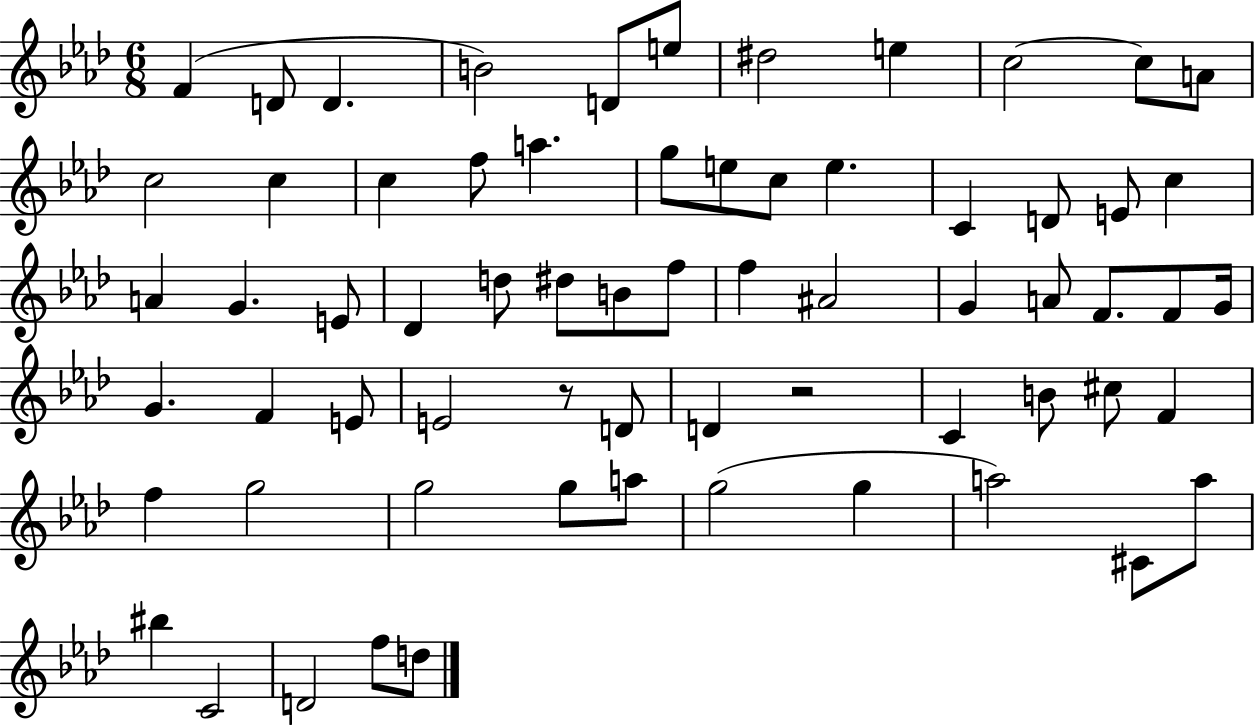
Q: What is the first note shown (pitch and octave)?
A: F4